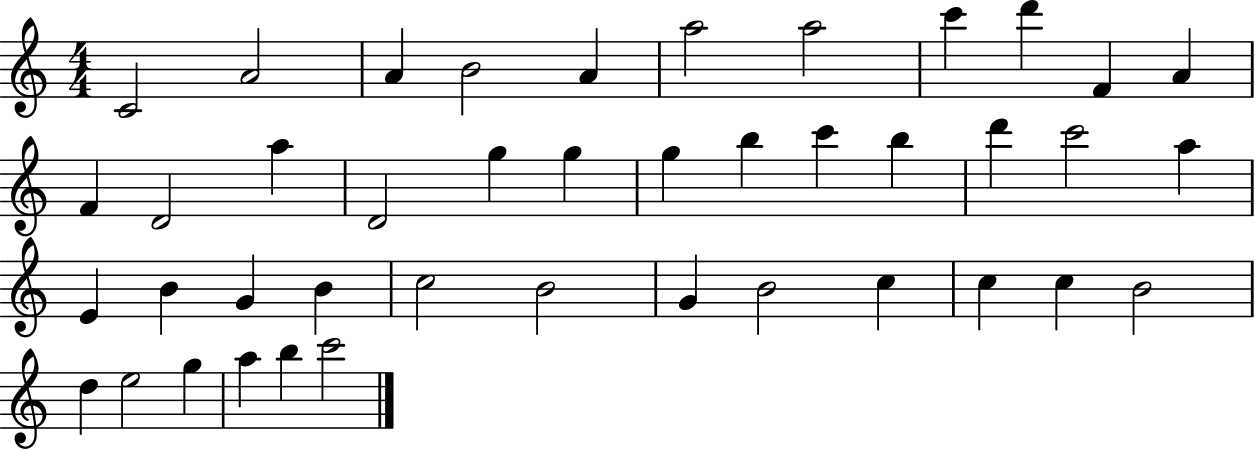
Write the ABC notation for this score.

X:1
T:
M:4/4
L:1/8
K:C
C4 A4 | A2 B4 A2 | a4 a4 | c'2 d'2 F2 A2 |
F2 D4 a2 | D4 g2 g2 | g2 b2 c'2 b2 | d'2 c'4 a2 |
E2 B2 G2 B2 | c4 B4 | G2 B4 c2 | c2 c2 B4 |
d2 e4 g2 | a2 b2 c'4 |]